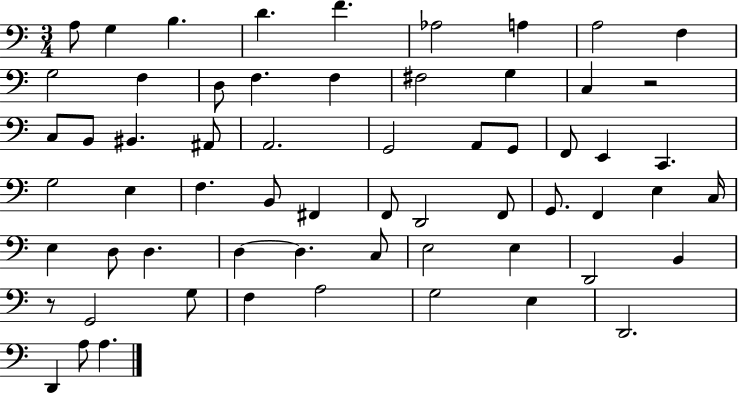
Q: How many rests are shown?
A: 2